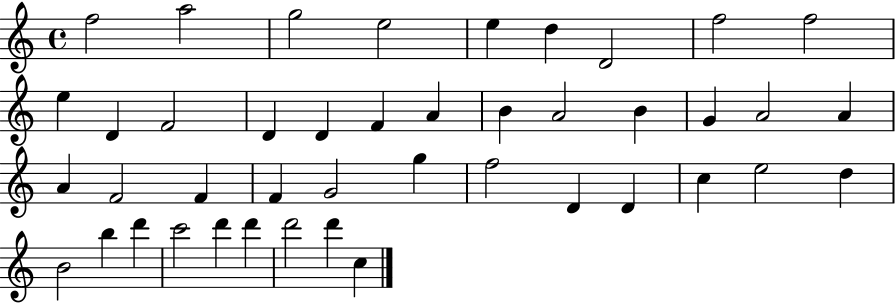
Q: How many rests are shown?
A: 0